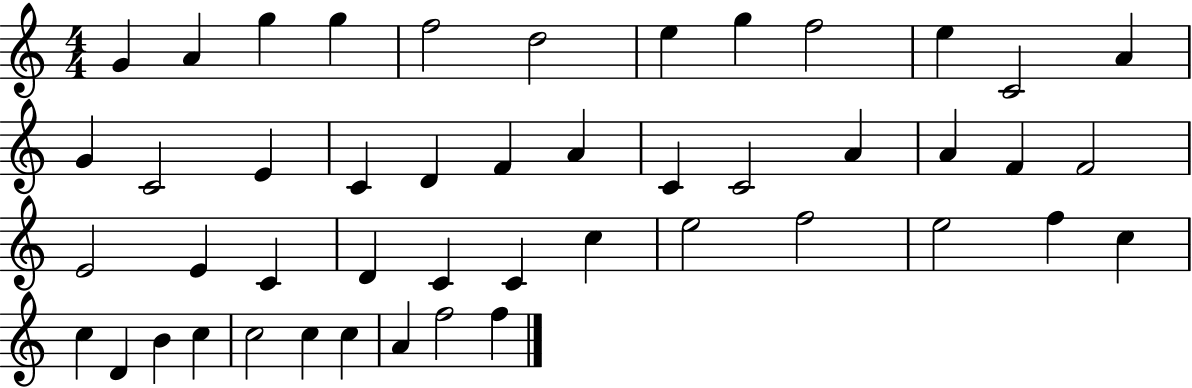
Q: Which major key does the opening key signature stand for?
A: C major